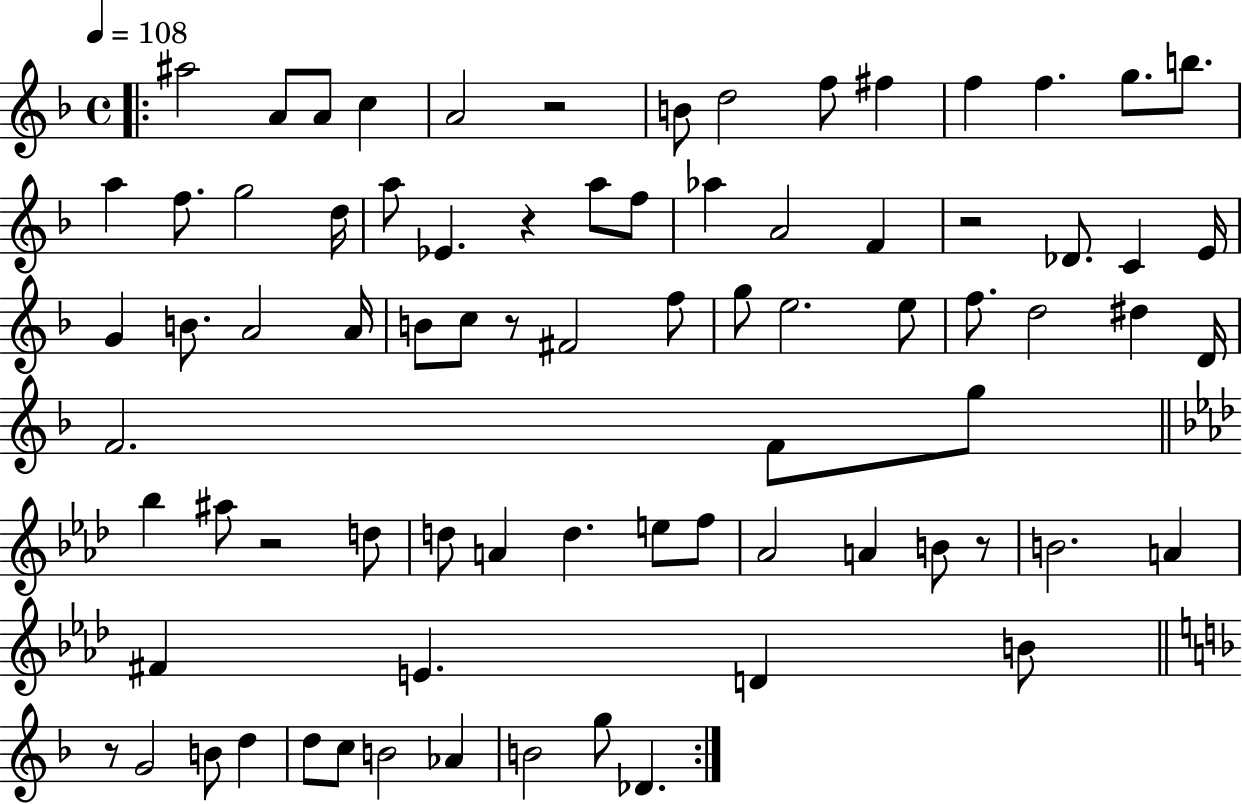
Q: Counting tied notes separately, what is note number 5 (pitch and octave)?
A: A4